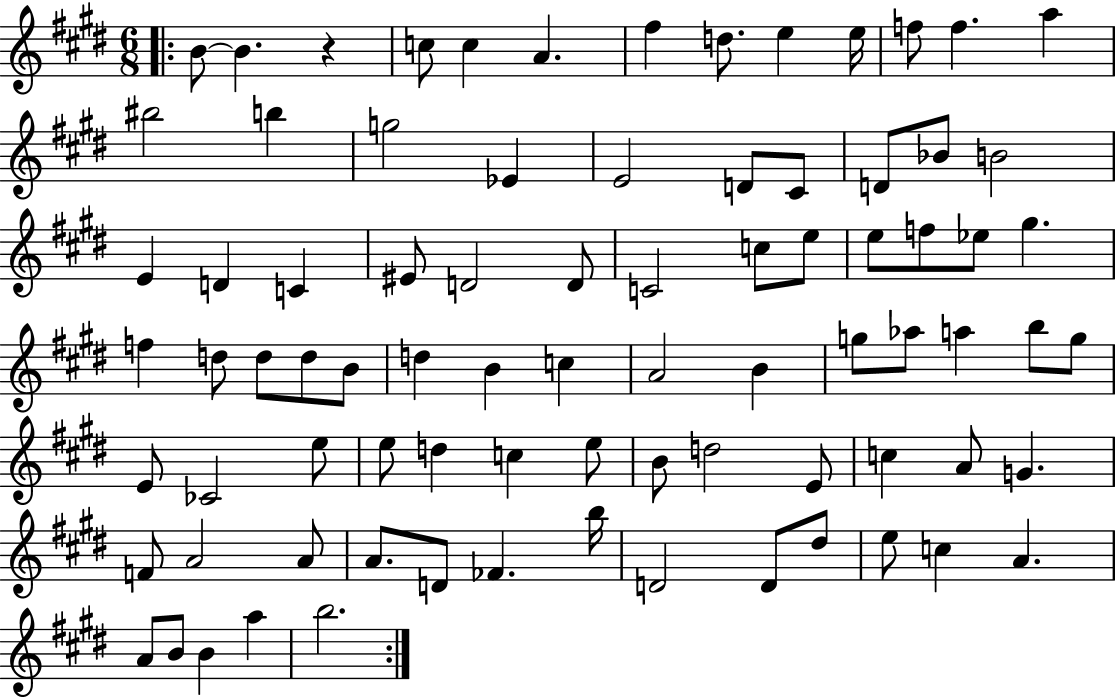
X:1
T:
M:6/8
L:1/8
K:E
|: B- B3 z2 | =c =c2 A3 | f2 =d3/2 e2 e/2 | =f =f3 a2 |
^b4 =b2 | =g4 _E2 | E4 =D C | =D _B =B4 |
E2 =D2 =C2 | ^E =D4 =D | =C4 =c e | e =f _e g3 |
=f2 =d =d =d B | =d2 B2 =c2 | A4 B2 | =g _a =a2 b =g |
E _C4 e | e =d2 =c2 e | B =d4 E | =c2 A =G3 |
=F A4 A | A3/2 =D _F3 b/2 | =D4 =D ^d | e =c2 A3 |
A B B2 a2 | b6 :|